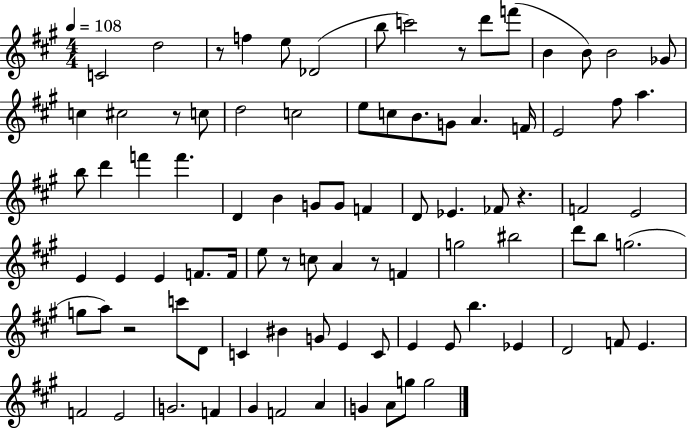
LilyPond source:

{
  \clef treble
  \numericTimeSignature
  \time 4/4
  \key a \major
  \tempo 4 = 108
  c'2 d''2 | r8 f''4 e''8 des'2( | b''8 c'''2) r8 d'''8 f'''8( | b'4 b'8) b'2 ges'8 | \break c''4 cis''2 r8 c''8 | d''2 c''2 | e''8 c''8 b'8. g'8 a'4. f'16 | e'2 fis''8 a''4. | \break b''8 d'''4 f'''4 f'''4. | d'4 b'4 g'8 g'8 f'4 | d'8 ees'4. fes'8 r4. | f'2 e'2 | \break e'4 e'4 e'4 f'8. f'16 | e''8 r8 c''8 a'4 r8 f'4 | g''2 bis''2 | d'''8 b''8 g''2.( | \break g''8 a''8) r2 c'''8 d'8 | c'4 bis'4 g'8 e'4 c'8 | e'4 e'8 b''4. ees'4 | d'2 f'8 e'4. | \break f'2 e'2 | g'2. f'4 | gis'4 f'2 a'4 | g'4 a'8 g''8 g''2 | \break \bar "|."
}